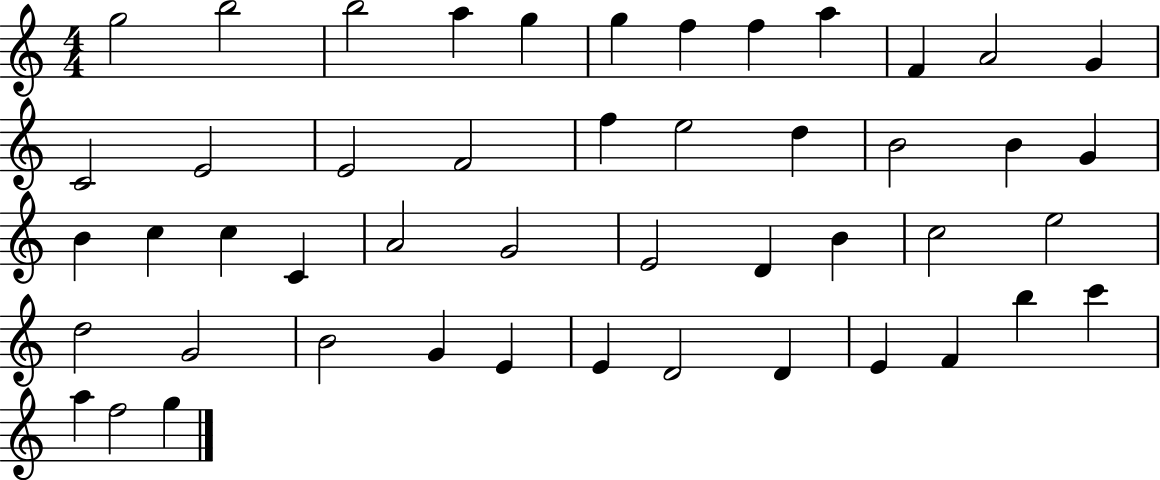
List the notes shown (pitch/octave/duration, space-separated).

G5/h B5/h B5/h A5/q G5/q G5/q F5/q F5/q A5/q F4/q A4/h G4/q C4/h E4/h E4/h F4/h F5/q E5/h D5/q B4/h B4/q G4/q B4/q C5/q C5/q C4/q A4/h G4/h E4/h D4/q B4/q C5/h E5/h D5/h G4/h B4/h G4/q E4/q E4/q D4/h D4/q E4/q F4/q B5/q C6/q A5/q F5/h G5/q